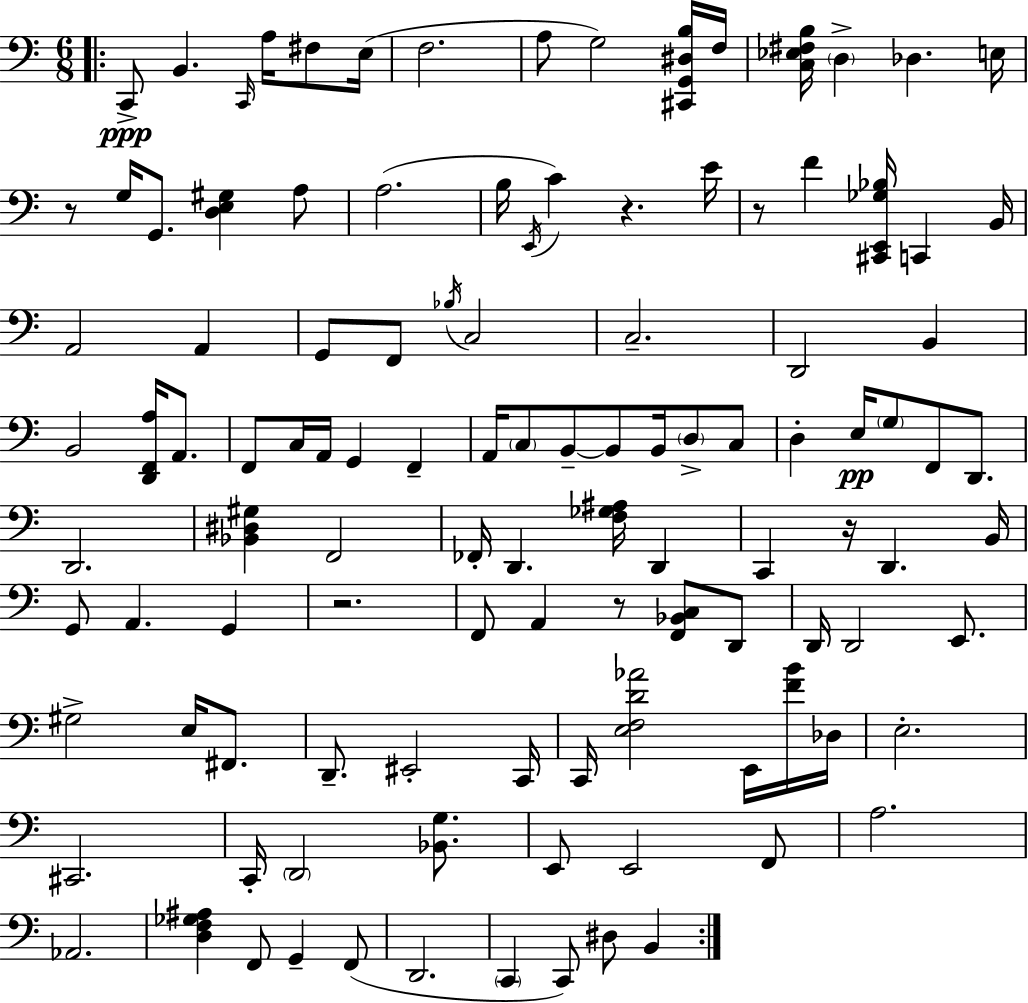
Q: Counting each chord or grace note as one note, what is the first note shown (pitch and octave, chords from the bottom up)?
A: C2